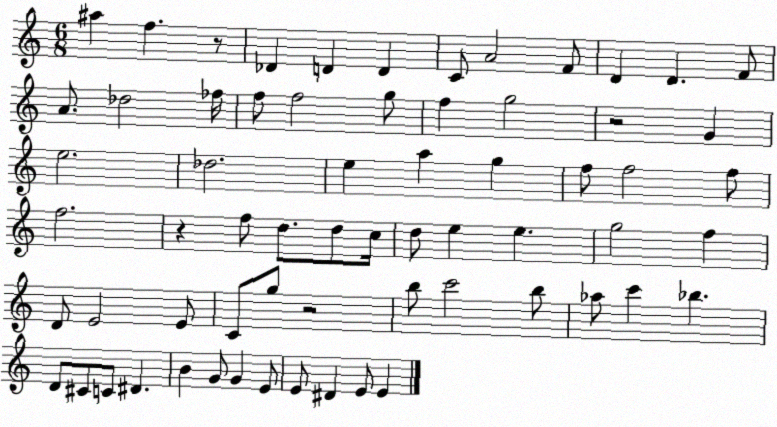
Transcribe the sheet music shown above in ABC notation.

X:1
T:
M:6/8
L:1/8
K:C
^a2 f3 z | _D2 =D2 =D2 | C A4 F | D2 D3 F |
A3/2 _d4 _f/2 | f f4 g | f2 g4 | z4 G2 |
e6 | _d6 | e2 a2 g2 | f f4 f |
f6 | z2 f d3/2 d c/2 | d e2 e3 | g4 f2 |
D E4 E | C g z4 | b c'4 b | _a c'2 _b3 |
D ^C =C ^D3 | B2 G G2 E | E ^D2 E E2 |]